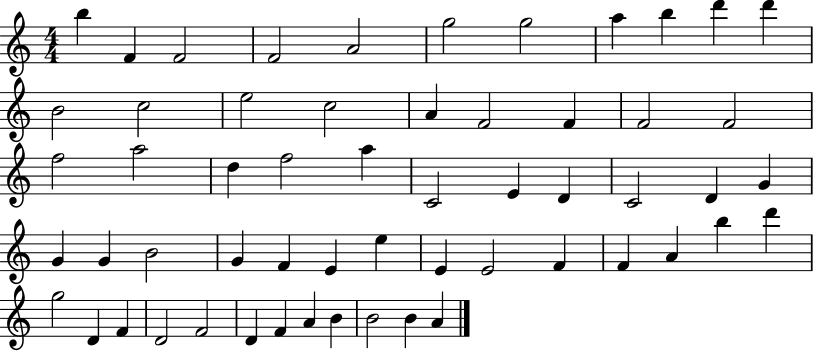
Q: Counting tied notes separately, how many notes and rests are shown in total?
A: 57